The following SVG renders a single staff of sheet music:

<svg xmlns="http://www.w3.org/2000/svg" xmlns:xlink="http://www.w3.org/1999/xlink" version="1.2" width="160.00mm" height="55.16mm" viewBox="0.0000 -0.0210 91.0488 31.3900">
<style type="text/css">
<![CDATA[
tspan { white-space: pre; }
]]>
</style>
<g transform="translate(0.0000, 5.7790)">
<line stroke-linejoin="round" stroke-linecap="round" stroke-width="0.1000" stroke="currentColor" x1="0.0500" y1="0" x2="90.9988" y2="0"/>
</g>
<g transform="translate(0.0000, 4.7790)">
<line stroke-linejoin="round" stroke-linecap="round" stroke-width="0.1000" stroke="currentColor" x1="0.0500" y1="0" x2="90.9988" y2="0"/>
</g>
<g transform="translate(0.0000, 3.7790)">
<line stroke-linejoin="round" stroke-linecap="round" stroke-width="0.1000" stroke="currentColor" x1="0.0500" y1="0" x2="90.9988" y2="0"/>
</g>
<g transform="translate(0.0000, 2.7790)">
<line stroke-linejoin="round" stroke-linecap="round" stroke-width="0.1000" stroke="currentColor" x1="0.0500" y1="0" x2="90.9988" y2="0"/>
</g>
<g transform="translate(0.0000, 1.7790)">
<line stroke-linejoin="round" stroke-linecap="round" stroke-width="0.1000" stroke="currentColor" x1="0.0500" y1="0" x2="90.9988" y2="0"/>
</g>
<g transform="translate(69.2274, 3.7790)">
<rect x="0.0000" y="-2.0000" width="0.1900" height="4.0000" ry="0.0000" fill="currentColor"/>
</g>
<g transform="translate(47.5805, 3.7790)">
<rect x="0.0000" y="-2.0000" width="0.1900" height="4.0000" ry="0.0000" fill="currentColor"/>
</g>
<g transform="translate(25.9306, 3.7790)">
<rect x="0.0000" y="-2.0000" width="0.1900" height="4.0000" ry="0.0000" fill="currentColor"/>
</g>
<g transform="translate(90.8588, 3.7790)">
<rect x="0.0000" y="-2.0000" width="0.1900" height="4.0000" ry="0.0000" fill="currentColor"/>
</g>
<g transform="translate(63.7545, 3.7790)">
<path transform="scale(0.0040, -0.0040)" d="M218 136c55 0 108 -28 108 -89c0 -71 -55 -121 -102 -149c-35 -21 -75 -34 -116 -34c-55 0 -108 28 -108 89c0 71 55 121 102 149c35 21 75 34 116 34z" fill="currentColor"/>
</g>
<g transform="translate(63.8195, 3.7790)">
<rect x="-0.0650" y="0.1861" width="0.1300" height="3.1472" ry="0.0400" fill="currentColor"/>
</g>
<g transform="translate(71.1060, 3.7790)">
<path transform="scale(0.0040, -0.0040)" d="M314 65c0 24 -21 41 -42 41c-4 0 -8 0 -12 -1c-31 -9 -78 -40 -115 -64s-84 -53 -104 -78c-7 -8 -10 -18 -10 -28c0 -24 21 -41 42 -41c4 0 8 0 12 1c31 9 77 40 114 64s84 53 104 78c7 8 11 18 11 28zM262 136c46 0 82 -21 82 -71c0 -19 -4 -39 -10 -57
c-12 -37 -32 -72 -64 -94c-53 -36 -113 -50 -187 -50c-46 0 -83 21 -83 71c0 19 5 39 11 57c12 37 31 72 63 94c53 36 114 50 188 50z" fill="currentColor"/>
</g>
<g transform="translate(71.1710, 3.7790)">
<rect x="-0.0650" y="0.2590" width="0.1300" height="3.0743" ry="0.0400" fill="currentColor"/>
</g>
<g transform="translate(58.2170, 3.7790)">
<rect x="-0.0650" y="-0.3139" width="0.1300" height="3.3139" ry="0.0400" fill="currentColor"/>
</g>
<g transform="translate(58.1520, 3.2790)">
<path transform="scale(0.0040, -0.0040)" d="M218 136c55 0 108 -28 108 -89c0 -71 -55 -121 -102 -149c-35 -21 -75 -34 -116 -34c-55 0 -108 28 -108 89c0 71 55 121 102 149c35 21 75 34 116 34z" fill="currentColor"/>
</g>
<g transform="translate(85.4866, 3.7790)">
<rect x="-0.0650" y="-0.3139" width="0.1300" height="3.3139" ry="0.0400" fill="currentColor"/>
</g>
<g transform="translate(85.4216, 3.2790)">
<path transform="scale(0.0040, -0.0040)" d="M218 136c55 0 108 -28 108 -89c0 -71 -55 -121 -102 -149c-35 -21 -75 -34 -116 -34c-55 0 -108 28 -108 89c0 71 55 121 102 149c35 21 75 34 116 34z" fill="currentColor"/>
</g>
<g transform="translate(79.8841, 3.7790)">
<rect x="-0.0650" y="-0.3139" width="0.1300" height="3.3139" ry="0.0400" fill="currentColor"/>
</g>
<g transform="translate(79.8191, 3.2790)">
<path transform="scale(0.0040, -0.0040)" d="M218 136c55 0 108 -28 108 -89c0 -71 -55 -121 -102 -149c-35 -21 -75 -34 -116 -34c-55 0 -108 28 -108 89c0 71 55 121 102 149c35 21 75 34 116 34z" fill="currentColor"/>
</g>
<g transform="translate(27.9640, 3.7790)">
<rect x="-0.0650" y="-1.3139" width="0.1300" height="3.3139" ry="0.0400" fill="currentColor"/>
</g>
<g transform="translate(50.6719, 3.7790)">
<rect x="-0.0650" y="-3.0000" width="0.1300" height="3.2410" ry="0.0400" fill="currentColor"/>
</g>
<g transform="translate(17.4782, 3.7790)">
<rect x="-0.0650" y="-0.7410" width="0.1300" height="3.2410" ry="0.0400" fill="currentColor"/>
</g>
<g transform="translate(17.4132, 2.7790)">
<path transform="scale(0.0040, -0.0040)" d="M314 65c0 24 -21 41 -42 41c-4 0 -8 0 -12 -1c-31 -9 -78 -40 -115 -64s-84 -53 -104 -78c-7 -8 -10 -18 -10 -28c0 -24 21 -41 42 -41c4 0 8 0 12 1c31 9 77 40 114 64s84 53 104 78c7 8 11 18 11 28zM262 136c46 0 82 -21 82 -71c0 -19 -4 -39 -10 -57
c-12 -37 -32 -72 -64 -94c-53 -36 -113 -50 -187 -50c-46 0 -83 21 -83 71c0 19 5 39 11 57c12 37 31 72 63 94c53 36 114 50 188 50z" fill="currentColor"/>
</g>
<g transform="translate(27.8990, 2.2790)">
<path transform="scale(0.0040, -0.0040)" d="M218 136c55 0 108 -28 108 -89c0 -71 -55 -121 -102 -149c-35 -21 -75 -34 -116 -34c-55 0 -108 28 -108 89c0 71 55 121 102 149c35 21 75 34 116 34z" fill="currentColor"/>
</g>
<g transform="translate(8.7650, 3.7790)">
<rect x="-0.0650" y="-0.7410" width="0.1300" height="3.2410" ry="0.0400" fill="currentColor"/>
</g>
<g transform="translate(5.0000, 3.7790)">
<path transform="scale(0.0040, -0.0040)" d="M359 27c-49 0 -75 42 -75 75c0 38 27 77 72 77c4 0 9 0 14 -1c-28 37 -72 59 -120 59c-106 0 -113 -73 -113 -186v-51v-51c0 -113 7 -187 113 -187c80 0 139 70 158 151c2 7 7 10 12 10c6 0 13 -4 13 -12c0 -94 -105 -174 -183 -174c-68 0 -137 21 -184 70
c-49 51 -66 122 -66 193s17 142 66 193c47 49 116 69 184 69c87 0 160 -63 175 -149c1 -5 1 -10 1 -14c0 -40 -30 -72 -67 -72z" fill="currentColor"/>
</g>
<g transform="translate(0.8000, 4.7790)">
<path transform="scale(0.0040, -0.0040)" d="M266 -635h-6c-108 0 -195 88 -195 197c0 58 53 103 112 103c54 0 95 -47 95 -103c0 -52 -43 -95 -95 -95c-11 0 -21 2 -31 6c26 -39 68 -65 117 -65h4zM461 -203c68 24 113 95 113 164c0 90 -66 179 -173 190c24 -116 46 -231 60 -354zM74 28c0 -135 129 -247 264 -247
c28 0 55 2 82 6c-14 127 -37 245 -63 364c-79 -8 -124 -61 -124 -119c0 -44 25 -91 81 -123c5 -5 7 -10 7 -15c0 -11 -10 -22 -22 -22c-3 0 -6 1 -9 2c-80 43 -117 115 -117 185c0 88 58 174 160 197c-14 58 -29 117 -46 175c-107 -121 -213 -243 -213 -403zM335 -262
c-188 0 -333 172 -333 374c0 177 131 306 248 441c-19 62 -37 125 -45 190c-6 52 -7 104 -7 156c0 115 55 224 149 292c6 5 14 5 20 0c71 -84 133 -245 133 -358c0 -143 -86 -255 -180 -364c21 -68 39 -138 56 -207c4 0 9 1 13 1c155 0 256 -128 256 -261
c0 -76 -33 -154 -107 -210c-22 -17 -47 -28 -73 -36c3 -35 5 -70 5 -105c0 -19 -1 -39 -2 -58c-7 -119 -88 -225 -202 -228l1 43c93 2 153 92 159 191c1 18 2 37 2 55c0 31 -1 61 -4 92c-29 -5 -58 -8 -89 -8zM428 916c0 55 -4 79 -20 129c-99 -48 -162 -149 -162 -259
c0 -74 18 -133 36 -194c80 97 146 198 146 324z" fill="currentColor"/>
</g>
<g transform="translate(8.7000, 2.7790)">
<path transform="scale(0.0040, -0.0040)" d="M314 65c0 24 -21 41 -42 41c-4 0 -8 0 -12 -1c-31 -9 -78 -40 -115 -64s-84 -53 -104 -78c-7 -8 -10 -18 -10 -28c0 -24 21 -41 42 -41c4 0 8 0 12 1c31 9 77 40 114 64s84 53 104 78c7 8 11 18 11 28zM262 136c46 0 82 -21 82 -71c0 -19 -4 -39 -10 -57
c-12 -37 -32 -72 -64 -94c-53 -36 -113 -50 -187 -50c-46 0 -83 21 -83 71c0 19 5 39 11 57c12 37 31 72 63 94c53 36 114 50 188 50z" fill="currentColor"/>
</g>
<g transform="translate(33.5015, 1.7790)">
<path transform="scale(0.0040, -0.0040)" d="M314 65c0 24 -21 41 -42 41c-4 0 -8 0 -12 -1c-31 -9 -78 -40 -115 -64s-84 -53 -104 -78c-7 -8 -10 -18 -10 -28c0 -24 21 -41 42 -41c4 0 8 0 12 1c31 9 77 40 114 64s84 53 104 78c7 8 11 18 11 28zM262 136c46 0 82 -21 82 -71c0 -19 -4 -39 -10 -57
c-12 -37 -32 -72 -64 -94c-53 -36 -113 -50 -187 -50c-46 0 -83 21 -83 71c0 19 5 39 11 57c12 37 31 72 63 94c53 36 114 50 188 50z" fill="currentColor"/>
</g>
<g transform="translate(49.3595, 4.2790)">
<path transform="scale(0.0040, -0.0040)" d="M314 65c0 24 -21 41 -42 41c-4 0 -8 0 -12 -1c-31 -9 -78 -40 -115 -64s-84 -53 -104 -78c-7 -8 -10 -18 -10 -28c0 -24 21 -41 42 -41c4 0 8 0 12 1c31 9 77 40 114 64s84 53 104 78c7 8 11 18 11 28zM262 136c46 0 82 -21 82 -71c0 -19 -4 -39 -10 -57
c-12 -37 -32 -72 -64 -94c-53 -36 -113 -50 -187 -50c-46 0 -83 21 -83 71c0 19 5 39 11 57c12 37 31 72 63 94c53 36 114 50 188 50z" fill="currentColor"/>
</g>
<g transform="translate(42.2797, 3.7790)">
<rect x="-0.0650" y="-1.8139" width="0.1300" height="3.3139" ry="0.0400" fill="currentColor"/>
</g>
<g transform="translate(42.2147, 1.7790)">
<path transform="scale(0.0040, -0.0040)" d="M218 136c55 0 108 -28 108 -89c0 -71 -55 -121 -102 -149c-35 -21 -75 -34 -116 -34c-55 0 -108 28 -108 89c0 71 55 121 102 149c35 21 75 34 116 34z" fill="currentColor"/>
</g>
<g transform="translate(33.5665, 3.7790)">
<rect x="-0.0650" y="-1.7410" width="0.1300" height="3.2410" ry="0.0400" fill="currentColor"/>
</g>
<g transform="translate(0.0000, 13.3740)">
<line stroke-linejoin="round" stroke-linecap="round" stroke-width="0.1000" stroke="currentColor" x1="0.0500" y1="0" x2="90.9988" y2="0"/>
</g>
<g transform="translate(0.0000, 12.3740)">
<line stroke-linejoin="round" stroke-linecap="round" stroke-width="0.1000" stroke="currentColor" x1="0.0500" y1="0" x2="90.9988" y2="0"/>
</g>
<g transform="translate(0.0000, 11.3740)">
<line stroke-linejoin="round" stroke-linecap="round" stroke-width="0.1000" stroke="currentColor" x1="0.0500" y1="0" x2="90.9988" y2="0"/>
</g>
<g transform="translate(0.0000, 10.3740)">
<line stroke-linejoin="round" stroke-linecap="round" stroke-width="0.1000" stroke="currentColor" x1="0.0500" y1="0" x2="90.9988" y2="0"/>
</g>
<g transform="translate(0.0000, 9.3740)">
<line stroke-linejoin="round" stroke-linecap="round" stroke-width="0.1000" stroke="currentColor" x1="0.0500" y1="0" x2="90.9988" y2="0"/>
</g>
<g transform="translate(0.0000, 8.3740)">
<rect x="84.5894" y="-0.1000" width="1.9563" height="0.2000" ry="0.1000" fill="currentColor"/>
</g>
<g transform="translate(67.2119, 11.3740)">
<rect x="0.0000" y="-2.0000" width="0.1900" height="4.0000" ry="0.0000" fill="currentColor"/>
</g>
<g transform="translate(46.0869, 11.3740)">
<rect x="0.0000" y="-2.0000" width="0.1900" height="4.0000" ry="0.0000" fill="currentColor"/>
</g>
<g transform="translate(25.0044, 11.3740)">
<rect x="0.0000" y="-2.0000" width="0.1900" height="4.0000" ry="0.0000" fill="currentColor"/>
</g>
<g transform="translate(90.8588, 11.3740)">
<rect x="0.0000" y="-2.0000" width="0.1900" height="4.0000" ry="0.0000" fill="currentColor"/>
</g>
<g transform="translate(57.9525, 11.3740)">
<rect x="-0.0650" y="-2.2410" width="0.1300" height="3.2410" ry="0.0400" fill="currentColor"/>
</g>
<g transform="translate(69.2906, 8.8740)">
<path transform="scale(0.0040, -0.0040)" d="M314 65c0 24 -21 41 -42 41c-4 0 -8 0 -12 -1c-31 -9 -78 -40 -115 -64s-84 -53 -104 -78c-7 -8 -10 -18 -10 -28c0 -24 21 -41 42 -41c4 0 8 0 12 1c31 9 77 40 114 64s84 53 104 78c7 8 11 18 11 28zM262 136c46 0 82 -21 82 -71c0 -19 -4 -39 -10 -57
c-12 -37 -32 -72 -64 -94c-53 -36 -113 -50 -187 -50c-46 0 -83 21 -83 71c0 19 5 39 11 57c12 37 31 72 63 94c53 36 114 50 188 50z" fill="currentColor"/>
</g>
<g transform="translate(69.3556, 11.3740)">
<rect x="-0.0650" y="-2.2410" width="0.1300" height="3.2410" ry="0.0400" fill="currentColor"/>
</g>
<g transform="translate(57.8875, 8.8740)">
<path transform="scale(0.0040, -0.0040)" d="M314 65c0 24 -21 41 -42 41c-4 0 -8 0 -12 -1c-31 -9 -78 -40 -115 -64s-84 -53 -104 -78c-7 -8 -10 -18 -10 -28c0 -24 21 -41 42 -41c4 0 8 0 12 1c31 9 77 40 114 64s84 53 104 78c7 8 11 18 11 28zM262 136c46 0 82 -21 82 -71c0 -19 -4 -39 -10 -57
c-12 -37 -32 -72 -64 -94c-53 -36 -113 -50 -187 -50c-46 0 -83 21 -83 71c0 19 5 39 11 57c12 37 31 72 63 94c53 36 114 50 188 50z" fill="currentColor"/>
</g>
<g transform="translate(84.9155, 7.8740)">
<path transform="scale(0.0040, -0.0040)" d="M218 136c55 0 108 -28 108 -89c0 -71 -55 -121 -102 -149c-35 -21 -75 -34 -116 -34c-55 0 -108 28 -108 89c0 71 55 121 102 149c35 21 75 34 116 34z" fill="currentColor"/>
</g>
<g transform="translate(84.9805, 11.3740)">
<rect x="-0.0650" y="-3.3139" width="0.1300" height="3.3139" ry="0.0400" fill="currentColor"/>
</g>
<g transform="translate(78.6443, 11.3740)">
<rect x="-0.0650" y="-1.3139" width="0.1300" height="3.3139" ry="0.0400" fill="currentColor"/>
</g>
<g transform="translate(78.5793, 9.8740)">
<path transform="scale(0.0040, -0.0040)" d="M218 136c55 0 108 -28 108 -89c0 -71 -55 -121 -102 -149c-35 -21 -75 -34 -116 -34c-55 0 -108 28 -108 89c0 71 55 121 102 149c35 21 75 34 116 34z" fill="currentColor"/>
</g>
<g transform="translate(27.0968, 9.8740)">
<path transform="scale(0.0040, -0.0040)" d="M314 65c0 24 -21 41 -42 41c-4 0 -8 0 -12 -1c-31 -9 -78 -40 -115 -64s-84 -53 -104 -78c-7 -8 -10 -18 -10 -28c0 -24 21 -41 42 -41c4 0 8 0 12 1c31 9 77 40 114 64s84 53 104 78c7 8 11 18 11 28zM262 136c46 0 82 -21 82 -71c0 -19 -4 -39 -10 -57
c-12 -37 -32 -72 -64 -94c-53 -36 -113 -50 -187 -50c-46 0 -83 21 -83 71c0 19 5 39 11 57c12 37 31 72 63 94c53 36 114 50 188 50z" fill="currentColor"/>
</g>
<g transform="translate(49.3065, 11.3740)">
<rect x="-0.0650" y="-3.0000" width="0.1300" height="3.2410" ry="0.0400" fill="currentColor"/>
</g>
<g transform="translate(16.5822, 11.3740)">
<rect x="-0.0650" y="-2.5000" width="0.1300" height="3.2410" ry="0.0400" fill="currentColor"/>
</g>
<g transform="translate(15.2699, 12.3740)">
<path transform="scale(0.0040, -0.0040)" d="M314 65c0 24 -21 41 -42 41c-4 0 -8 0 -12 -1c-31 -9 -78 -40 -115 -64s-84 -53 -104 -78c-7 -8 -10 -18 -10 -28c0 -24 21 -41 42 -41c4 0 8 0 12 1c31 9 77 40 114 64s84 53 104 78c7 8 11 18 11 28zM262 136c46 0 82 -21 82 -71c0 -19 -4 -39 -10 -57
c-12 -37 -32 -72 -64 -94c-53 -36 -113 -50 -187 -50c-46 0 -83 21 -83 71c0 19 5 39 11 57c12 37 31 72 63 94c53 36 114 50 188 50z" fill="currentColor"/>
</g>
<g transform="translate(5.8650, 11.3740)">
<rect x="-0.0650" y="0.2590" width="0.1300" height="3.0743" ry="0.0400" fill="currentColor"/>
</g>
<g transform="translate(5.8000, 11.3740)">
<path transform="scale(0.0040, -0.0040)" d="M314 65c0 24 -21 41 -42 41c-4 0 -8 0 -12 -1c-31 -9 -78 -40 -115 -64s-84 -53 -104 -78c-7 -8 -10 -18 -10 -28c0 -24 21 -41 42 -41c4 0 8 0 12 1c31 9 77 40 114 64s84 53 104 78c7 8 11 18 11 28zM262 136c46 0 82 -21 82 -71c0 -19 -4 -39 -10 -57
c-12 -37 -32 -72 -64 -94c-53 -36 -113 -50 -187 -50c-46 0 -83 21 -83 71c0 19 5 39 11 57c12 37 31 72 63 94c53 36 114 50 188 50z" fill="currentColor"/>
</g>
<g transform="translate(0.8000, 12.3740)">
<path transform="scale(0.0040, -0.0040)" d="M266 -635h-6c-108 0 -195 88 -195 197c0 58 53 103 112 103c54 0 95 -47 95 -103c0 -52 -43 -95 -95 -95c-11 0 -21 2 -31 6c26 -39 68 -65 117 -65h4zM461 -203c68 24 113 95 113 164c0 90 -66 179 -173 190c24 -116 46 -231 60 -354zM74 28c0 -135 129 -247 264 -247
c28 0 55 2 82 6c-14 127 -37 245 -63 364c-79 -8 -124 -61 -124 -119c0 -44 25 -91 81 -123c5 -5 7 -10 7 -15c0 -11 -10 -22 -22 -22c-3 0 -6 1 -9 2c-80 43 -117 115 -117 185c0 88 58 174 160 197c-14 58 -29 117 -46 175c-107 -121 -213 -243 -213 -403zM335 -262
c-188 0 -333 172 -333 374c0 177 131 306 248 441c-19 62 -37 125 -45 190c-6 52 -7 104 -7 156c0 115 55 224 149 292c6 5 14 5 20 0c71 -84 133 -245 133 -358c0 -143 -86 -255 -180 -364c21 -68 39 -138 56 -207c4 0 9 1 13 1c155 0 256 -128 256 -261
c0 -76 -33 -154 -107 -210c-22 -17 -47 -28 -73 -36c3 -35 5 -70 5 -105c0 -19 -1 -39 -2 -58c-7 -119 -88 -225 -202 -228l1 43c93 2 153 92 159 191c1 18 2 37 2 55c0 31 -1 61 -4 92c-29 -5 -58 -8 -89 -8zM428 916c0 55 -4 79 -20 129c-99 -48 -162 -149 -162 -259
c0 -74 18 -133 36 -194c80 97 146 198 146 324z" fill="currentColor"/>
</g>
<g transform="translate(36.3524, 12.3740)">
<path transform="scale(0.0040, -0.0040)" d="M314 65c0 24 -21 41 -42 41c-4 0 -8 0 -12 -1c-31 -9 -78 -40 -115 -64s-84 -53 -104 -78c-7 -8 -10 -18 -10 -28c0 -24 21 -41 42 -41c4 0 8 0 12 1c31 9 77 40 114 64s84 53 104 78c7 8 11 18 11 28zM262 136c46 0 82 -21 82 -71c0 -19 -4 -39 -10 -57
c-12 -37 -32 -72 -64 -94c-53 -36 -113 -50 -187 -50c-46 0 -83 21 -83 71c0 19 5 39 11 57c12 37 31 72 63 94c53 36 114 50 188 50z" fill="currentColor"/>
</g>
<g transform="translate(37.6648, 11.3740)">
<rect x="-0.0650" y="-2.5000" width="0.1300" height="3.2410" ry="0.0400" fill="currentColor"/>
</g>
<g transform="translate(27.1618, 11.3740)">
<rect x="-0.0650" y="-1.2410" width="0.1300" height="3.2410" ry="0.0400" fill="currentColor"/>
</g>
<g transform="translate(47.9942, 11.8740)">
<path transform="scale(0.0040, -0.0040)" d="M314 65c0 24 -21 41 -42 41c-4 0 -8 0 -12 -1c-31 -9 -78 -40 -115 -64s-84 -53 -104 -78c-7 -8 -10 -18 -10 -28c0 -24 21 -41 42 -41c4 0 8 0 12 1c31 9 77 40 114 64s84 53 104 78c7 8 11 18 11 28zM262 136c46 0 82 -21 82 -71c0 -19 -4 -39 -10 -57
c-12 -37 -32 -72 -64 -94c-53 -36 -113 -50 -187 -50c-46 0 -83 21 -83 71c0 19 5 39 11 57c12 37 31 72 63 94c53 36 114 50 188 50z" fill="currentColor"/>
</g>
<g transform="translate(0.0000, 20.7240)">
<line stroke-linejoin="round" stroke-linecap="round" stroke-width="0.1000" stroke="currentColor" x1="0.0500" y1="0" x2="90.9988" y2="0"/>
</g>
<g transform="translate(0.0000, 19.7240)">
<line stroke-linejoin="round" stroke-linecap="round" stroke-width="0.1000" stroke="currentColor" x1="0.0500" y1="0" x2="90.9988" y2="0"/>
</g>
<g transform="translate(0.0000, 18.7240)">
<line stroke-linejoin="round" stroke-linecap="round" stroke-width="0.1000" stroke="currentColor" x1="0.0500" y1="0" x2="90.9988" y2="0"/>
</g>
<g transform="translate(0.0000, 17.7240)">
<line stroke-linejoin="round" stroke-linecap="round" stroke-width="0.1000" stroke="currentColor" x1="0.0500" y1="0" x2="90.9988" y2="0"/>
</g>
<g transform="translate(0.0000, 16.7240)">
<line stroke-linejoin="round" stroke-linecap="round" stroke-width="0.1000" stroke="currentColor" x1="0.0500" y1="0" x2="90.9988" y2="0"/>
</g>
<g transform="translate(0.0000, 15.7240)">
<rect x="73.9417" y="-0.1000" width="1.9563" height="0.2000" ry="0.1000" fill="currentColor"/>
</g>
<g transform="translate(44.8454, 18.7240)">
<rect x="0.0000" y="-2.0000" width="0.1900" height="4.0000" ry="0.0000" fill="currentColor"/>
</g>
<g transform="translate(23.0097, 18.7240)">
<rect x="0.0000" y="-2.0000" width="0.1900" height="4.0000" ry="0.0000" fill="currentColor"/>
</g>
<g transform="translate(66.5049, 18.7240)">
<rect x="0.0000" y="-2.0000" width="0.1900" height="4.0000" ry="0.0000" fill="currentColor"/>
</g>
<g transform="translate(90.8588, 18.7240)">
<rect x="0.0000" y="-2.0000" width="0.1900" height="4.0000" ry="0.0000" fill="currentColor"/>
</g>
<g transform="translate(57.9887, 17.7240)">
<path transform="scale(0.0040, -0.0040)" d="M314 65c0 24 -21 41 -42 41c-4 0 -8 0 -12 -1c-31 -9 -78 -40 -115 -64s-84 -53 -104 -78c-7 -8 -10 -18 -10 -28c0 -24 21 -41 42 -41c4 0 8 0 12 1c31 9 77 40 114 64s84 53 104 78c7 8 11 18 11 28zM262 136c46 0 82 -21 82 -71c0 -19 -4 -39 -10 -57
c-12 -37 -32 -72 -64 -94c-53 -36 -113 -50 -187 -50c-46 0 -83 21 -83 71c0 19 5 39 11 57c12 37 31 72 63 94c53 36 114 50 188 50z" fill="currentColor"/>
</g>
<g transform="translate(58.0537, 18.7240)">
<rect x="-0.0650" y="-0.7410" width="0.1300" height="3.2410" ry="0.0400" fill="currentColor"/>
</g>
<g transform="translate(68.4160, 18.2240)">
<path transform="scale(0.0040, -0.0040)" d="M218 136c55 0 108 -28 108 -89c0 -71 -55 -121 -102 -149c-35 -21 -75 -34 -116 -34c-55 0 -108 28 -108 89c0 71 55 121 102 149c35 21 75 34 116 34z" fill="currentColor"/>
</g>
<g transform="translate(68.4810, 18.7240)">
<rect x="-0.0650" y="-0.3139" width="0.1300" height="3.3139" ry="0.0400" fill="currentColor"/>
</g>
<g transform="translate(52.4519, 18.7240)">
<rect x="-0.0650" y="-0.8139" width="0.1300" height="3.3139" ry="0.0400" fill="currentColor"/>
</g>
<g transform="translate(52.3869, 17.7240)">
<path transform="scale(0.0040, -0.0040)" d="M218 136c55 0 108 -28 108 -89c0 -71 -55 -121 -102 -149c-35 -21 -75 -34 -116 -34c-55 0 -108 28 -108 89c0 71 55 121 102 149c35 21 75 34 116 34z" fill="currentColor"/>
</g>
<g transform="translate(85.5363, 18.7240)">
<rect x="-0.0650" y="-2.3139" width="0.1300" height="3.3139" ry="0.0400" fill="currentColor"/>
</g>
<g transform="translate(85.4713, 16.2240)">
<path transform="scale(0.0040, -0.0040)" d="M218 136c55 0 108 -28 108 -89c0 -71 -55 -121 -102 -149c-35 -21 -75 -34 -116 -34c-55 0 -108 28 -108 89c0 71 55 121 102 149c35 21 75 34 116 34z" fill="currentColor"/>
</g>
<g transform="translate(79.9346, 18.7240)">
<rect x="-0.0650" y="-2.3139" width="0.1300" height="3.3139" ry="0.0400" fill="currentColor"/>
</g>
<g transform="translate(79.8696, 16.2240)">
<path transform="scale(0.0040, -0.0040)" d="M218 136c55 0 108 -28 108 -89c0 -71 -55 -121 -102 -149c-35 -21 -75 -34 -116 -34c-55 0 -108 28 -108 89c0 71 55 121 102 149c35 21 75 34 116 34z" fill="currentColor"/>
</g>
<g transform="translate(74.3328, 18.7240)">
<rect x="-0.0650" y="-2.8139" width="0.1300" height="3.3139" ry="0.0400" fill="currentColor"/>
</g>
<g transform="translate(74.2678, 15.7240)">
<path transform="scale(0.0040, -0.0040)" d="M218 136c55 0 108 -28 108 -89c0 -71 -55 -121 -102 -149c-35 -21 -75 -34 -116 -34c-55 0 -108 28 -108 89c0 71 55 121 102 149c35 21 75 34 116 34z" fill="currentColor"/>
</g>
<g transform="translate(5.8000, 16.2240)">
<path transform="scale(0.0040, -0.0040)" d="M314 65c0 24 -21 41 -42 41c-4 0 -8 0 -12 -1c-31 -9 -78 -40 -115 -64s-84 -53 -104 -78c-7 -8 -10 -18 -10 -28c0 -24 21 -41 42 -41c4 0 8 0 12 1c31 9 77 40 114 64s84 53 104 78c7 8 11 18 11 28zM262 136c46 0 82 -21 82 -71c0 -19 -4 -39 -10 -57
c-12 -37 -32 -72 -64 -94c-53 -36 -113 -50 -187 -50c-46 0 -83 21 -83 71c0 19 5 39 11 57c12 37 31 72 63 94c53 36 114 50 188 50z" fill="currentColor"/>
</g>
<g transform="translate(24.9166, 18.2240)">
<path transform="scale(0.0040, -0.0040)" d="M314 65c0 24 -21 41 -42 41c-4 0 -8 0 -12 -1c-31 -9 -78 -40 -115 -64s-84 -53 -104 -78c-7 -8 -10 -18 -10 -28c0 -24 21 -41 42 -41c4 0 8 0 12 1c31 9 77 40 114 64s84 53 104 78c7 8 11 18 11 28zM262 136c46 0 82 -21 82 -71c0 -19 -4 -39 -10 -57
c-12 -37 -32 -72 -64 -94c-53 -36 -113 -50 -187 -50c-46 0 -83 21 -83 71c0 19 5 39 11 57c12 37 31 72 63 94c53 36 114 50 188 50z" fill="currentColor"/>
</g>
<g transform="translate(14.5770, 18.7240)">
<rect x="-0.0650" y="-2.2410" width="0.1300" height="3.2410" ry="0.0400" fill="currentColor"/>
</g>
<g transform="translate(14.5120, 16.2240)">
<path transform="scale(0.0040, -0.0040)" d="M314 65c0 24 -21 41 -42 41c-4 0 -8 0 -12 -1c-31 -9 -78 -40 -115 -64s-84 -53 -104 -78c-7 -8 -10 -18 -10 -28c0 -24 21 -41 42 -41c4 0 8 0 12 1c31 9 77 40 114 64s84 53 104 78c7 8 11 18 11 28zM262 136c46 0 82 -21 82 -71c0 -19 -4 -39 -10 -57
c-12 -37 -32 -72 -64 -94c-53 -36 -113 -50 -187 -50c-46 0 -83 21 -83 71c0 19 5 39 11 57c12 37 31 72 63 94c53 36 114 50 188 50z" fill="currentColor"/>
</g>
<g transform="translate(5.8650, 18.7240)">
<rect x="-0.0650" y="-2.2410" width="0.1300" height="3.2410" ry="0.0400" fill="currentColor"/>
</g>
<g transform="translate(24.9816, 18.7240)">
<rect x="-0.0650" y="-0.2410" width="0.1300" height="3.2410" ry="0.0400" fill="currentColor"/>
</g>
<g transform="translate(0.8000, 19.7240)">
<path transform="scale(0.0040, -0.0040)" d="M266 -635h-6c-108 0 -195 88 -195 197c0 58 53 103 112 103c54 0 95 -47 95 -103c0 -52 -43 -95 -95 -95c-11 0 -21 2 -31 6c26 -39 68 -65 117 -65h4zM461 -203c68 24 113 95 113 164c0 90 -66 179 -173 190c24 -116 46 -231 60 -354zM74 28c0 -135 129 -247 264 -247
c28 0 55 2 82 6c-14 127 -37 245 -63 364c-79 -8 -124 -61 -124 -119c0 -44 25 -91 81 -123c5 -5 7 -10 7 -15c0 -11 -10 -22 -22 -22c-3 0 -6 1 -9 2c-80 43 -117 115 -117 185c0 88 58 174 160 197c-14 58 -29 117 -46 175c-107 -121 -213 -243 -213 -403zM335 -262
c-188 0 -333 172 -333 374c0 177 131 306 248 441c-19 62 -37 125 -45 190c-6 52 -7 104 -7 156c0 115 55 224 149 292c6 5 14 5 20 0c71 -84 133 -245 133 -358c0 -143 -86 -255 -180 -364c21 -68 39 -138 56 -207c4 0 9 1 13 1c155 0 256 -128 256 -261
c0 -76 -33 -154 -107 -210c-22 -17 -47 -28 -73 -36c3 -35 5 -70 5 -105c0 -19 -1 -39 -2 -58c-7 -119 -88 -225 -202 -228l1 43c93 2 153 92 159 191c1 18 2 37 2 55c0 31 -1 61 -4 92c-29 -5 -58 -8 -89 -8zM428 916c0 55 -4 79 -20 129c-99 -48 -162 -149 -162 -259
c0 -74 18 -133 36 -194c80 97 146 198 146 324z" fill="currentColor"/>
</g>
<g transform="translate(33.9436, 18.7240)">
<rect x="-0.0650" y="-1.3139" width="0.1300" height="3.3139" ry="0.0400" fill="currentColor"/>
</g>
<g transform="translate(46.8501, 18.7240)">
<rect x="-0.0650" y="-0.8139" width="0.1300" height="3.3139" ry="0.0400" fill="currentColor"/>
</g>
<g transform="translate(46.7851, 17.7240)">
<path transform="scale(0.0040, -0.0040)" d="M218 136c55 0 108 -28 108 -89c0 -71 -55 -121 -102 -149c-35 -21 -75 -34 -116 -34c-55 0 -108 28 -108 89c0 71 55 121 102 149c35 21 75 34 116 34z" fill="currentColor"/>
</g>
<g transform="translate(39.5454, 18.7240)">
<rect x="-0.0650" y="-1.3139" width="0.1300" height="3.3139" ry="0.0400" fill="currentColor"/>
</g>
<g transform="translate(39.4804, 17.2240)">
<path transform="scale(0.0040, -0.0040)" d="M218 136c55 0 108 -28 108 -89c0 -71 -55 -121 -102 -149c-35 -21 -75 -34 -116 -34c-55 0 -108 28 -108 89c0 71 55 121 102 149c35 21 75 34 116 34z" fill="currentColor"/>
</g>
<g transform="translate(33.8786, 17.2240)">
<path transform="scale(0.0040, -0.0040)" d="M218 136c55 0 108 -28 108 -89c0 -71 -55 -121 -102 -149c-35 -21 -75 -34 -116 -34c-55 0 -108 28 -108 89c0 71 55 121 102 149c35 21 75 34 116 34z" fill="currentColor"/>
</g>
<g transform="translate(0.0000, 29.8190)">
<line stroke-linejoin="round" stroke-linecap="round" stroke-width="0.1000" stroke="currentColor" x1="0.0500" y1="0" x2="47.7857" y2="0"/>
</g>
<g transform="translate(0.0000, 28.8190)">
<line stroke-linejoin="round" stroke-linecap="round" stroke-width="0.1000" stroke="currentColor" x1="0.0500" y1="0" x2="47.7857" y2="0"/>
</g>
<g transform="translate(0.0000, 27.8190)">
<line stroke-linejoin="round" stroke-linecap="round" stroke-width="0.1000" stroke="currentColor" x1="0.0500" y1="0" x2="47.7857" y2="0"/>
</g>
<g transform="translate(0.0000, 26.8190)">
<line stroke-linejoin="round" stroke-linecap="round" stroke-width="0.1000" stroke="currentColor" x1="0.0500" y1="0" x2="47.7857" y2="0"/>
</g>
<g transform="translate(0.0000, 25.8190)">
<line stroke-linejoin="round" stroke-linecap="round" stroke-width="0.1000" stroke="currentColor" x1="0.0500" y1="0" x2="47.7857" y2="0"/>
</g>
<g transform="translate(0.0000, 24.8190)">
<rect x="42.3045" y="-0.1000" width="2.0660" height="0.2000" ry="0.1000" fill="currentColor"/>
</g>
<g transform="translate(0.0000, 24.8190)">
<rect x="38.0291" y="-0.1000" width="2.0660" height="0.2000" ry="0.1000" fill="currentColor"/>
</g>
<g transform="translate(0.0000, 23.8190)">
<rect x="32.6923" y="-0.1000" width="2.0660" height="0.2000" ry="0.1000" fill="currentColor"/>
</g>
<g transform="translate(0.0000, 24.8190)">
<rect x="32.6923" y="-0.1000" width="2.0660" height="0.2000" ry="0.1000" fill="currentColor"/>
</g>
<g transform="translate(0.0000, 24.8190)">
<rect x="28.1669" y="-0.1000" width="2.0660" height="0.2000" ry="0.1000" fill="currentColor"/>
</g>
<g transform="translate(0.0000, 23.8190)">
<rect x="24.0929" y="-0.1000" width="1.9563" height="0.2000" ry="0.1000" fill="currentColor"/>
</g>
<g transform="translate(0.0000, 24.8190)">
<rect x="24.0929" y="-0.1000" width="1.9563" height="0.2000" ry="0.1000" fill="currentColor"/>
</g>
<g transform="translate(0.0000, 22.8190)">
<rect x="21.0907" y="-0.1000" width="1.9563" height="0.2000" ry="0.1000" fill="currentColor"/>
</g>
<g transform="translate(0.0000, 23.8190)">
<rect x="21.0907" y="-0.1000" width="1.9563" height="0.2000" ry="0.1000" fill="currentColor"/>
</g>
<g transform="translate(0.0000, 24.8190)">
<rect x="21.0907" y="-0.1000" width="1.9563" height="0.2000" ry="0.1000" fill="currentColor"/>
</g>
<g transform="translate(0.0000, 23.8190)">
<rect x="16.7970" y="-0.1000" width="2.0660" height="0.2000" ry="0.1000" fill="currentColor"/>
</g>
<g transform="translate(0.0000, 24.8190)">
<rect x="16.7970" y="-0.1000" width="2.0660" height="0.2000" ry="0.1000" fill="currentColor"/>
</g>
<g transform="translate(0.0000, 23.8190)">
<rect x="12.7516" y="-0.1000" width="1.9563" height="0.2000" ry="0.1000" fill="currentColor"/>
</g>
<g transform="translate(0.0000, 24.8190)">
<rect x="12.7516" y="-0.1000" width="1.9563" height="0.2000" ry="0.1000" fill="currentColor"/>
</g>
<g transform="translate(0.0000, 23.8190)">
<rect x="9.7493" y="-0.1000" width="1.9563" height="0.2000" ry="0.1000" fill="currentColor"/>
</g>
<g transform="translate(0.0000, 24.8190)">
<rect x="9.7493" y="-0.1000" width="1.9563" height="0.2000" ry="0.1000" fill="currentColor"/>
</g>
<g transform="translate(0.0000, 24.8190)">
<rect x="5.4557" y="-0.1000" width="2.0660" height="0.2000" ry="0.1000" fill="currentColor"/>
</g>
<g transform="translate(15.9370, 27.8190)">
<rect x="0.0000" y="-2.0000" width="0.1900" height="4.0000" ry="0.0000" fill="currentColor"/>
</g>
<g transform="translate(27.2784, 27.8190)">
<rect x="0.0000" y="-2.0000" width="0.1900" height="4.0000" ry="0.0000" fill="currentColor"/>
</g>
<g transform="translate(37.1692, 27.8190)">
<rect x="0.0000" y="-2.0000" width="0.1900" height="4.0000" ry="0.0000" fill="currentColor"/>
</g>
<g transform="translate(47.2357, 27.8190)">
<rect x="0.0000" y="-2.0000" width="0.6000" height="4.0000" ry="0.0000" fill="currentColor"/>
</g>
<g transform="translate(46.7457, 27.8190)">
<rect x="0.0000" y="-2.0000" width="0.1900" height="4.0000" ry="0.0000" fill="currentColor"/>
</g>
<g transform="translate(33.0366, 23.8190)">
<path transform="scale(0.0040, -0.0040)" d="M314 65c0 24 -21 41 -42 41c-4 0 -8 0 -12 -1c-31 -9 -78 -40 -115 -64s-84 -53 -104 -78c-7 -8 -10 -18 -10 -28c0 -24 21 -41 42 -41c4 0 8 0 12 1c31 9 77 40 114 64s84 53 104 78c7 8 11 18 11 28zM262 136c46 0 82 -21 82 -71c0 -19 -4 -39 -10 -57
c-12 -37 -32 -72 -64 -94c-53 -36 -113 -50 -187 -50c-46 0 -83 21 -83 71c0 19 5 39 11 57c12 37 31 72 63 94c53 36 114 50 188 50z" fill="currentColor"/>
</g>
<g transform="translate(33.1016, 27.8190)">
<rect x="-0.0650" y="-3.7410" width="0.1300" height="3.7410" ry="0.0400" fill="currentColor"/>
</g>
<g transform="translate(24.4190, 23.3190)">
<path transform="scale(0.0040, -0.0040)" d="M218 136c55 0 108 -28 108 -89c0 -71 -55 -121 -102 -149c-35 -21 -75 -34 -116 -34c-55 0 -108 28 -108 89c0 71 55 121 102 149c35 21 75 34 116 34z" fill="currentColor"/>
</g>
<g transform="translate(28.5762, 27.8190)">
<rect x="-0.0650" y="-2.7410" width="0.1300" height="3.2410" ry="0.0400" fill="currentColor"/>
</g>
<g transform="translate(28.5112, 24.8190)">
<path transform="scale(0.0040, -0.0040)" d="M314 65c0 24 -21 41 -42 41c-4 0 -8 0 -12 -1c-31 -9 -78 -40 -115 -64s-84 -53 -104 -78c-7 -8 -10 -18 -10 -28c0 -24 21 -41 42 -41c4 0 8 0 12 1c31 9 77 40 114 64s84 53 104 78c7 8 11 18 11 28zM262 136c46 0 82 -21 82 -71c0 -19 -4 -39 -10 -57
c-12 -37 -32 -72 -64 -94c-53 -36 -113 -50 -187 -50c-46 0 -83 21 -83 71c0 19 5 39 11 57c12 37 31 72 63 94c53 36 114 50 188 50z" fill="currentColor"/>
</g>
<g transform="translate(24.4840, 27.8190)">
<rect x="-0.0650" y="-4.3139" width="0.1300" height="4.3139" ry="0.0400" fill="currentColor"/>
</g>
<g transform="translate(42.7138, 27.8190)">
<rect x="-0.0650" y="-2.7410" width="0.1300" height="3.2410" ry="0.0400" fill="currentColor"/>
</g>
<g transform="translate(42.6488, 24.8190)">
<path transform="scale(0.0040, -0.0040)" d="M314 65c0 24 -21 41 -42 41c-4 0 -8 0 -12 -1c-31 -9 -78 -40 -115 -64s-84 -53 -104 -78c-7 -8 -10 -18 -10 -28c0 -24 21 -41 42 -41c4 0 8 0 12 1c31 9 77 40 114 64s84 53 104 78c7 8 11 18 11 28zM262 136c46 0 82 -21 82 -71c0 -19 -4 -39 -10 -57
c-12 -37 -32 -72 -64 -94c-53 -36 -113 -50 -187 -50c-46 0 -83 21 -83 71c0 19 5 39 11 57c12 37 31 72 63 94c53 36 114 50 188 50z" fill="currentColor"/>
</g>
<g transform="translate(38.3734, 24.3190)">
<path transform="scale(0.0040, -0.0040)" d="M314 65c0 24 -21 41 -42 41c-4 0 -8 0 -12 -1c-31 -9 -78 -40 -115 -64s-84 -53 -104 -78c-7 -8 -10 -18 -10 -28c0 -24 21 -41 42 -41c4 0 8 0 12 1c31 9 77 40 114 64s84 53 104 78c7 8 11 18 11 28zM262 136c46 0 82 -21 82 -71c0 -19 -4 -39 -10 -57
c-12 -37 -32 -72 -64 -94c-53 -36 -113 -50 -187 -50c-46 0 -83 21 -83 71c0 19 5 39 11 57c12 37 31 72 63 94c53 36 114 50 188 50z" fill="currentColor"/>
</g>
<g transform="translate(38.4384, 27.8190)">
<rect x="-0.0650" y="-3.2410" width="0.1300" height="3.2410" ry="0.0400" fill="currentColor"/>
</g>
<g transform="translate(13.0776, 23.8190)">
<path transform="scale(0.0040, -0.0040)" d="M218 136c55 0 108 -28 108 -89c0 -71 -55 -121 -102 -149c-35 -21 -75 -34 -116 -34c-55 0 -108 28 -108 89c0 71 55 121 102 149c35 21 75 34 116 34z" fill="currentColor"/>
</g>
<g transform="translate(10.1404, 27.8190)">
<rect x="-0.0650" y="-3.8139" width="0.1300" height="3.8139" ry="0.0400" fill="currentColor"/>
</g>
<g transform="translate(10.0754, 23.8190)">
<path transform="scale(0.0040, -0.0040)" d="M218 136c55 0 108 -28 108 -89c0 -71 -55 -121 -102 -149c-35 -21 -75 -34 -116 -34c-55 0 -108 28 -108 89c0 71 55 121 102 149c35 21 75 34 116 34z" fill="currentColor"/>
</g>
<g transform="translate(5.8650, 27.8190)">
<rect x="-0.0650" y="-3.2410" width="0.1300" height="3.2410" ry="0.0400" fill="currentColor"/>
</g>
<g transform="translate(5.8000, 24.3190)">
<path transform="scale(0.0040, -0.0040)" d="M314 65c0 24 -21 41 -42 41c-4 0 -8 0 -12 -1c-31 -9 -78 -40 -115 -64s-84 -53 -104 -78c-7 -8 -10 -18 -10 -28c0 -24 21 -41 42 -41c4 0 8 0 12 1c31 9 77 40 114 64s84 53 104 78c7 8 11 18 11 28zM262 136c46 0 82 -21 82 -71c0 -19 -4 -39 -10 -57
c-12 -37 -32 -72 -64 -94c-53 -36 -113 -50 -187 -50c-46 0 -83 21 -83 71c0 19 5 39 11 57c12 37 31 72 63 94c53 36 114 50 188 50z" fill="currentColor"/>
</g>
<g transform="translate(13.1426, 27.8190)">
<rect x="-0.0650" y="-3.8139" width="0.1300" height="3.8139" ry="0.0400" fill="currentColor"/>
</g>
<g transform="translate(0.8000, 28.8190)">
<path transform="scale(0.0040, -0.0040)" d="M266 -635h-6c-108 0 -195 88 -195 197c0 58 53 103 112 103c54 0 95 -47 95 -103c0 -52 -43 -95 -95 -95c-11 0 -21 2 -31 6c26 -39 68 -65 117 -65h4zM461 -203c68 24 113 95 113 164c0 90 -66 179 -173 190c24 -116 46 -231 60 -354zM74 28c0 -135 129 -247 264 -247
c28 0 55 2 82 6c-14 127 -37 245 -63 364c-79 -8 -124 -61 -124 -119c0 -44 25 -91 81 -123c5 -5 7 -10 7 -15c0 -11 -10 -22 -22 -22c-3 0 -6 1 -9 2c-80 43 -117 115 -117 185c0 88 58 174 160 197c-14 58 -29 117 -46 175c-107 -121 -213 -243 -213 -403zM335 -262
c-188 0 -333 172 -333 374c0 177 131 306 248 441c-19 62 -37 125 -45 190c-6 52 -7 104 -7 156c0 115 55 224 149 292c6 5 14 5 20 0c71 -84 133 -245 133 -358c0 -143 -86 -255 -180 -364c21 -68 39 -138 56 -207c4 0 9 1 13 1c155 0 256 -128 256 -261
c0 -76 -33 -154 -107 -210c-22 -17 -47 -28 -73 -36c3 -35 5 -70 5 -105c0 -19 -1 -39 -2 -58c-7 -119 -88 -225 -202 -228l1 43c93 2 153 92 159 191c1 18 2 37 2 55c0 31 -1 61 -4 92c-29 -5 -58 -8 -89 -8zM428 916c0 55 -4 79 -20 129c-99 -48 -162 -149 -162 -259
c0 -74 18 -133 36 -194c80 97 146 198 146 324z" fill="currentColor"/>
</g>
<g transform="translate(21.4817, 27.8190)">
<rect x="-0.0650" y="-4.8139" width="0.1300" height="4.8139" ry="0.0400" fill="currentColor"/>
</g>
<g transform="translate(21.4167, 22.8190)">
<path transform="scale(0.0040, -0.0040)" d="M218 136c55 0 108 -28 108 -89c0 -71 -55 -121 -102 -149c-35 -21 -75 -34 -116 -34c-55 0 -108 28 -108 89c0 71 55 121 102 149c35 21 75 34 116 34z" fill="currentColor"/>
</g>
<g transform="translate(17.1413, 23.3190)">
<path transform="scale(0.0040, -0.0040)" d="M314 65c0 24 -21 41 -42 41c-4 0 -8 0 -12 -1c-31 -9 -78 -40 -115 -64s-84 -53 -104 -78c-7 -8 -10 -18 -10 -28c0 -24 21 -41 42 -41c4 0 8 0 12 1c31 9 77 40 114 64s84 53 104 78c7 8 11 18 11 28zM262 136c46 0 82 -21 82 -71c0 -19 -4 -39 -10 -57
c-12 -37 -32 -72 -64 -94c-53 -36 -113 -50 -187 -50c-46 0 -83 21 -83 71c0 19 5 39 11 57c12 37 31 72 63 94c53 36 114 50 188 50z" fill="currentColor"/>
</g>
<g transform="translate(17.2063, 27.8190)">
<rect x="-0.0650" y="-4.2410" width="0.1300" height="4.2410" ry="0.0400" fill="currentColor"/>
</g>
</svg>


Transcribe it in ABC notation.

X:1
T:
M:C
L:1/8
K:C
d4 d4 | e2 f4 f2 | A4 c2 B2 | B4 c2 c2 |
B4 G4 | e4 G4 | A4 g4 | g4 e2 b2 |
g4 g4 | c4 e2 e2 | d2 d2 d4 | c2 a2 g2 g2 |
b4 c'2 c'2 | d'4 e'2 d'2 | a4 c'4 | b4 a4 |]